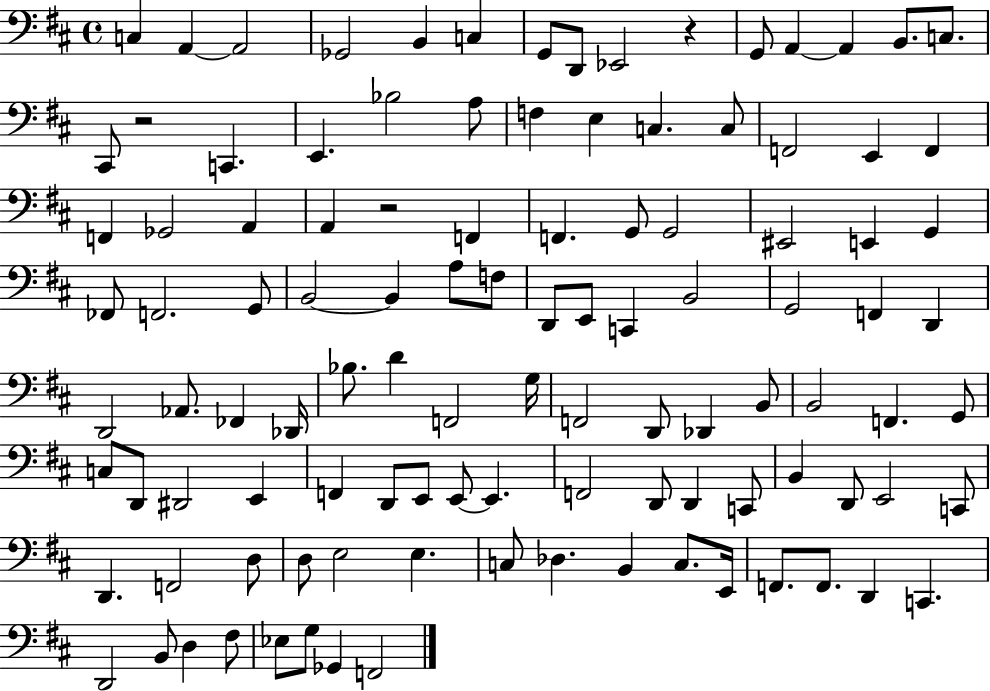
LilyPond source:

{
  \clef bass
  \time 4/4
  \defaultTimeSignature
  \key d \major
  c4 a,4~ a,2 | ges,2 b,4 c4 | g,8 d,8 ees,2 r4 | g,8 a,4~ a,4 b,8. c8. | \break cis,8 r2 c,4. | e,4. bes2 a8 | f4 e4 c4. c8 | f,2 e,4 f,4 | \break f,4 ges,2 a,4 | a,4 r2 f,4 | f,4. g,8 g,2 | eis,2 e,4 g,4 | \break fes,8 f,2. g,8 | b,2~ b,4 a8 f8 | d,8 e,8 c,4 b,2 | g,2 f,4 d,4 | \break d,2 aes,8. fes,4 des,16 | bes8. d'4 f,2 g16 | f,2 d,8 des,4 b,8 | b,2 f,4. g,8 | \break c8 d,8 dis,2 e,4 | f,4 d,8 e,8 e,8~ e,4. | f,2 d,8 d,4 c,8 | b,4 d,8 e,2 c,8 | \break d,4. f,2 d8 | d8 e2 e4. | c8 des4. b,4 c8. e,16 | f,8. f,8. d,4 c,4. | \break d,2 b,8 d4 fis8 | ees8 g8 ges,4 f,2 | \bar "|."
}